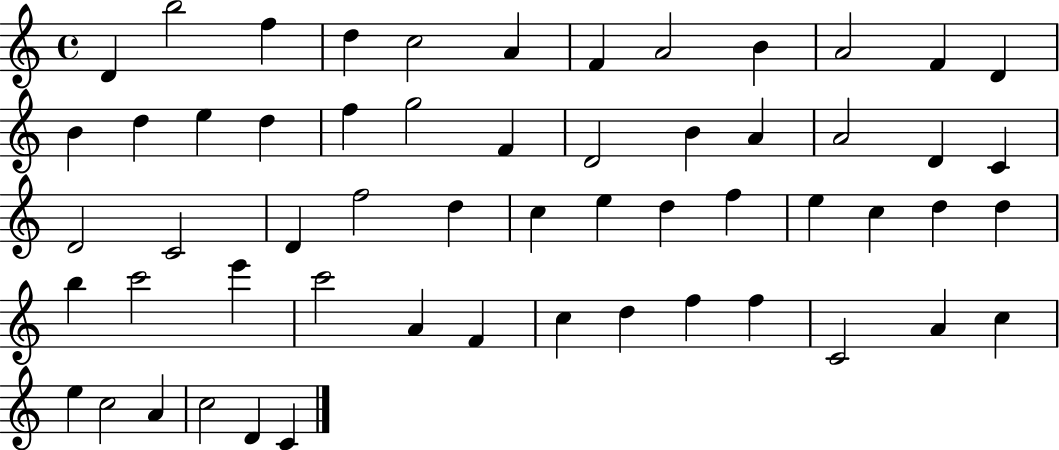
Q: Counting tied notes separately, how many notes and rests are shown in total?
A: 57